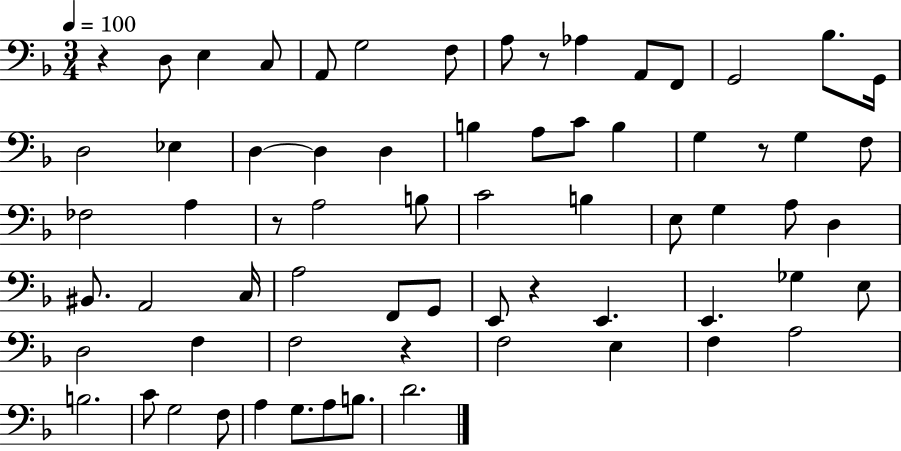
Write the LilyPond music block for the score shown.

{
  \clef bass
  \numericTimeSignature
  \time 3/4
  \key f \major
  \tempo 4 = 100
  r4 d8 e4 c8 | a,8 g2 f8 | a8 r8 aes4 a,8 f,8 | g,2 bes8. g,16 | \break d2 ees4 | d4~ d4 d4 | b4 a8 c'8 b4 | g4 r8 g4 f8 | \break fes2 a4 | r8 a2 b8 | c'2 b4 | e8 g4 a8 d4 | \break bis,8. a,2 c16 | a2 f,8 g,8 | e,8 r4 e,4. | e,4. ges4 e8 | \break d2 f4 | f2 r4 | f2 e4 | f4 a2 | \break b2. | c'8 g2 f8 | a4 g8. a8 b8. | d'2. | \break \bar "|."
}